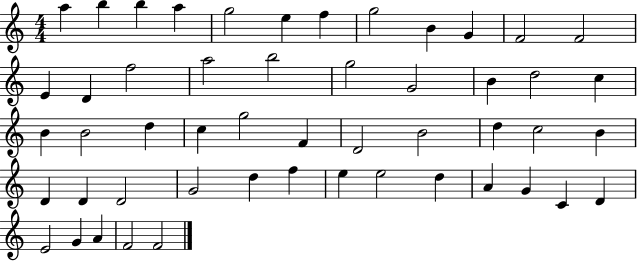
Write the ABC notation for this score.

X:1
T:
M:4/4
L:1/8
K:C
a2 b2 b2 a2 | g4 e2 f2 | g4 B2 G2 | F4 F4 |
E2 D2 f4 | a4 b4 | g4 G4 | B2 d4 c2 |
B2 B4 d2 | c2 g4 F2 | D4 B4 | d2 c4 B2 |
D2 D2 D4 | G4 d2 f2 | e2 e4 d2 | A2 G2 C2 D2 |
E4 G2 A2 | F4 F4 |]